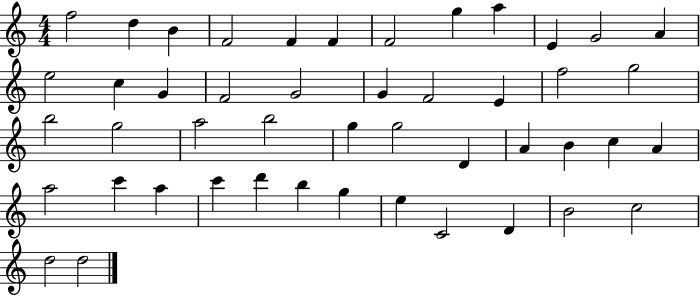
{
  \clef treble
  \numericTimeSignature
  \time 4/4
  \key c \major
  f''2 d''4 b'4 | f'2 f'4 f'4 | f'2 g''4 a''4 | e'4 g'2 a'4 | \break e''2 c''4 g'4 | f'2 g'2 | g'4 f'2 e'4 | f''2 g''2 | \break b''2 g''2 | a''2 b''2 | g''4 g''2 d'4 | a'4 b'4 c''4 a'4 | \break a''2 c'''4 a''4 | c'''4 d'''4 b''4 g''4 | e''4 c'2 d'4 | b'2 c''2 | \break d''2 d''2 | \bar "|."
}